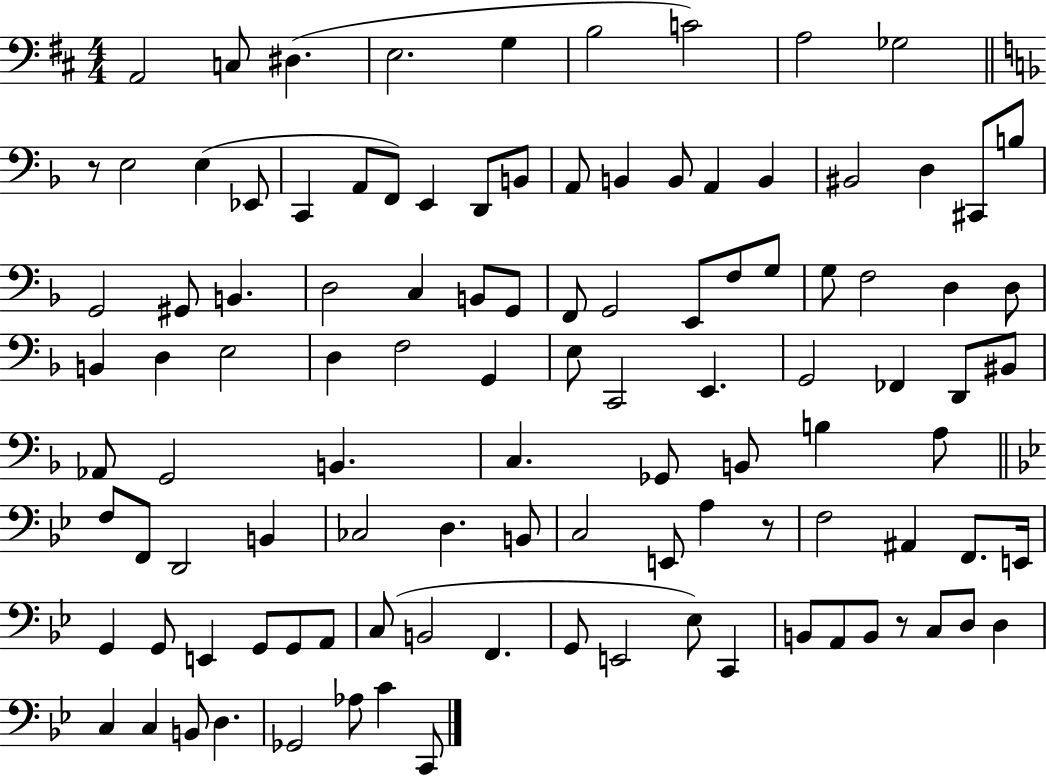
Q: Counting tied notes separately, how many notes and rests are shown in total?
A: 108